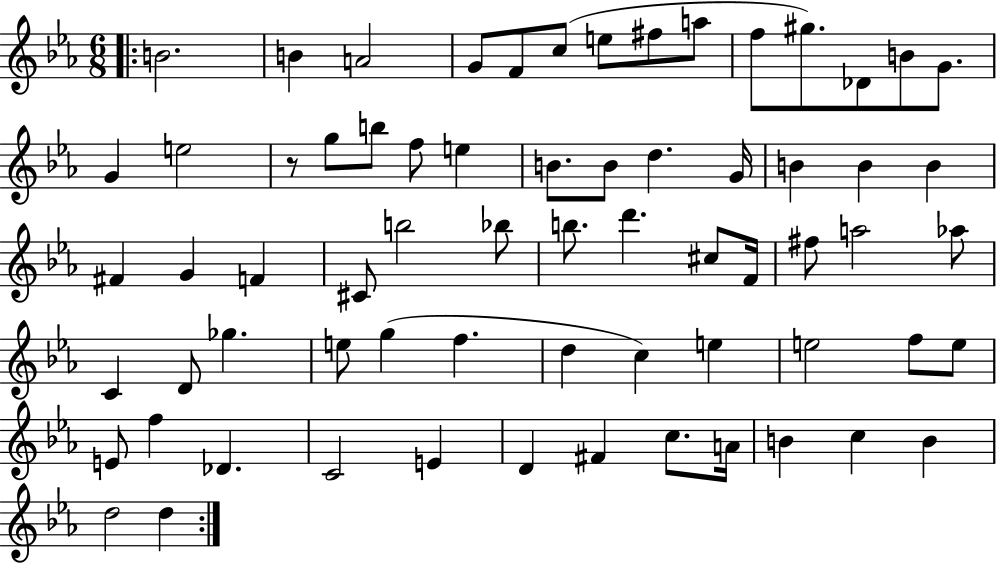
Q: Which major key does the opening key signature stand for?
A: Eb major